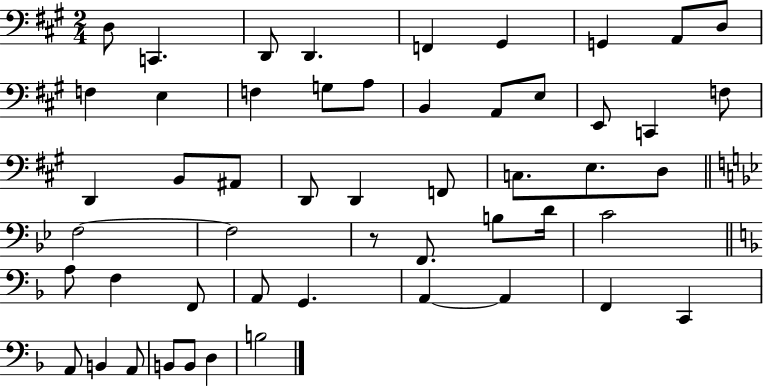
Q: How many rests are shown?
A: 1